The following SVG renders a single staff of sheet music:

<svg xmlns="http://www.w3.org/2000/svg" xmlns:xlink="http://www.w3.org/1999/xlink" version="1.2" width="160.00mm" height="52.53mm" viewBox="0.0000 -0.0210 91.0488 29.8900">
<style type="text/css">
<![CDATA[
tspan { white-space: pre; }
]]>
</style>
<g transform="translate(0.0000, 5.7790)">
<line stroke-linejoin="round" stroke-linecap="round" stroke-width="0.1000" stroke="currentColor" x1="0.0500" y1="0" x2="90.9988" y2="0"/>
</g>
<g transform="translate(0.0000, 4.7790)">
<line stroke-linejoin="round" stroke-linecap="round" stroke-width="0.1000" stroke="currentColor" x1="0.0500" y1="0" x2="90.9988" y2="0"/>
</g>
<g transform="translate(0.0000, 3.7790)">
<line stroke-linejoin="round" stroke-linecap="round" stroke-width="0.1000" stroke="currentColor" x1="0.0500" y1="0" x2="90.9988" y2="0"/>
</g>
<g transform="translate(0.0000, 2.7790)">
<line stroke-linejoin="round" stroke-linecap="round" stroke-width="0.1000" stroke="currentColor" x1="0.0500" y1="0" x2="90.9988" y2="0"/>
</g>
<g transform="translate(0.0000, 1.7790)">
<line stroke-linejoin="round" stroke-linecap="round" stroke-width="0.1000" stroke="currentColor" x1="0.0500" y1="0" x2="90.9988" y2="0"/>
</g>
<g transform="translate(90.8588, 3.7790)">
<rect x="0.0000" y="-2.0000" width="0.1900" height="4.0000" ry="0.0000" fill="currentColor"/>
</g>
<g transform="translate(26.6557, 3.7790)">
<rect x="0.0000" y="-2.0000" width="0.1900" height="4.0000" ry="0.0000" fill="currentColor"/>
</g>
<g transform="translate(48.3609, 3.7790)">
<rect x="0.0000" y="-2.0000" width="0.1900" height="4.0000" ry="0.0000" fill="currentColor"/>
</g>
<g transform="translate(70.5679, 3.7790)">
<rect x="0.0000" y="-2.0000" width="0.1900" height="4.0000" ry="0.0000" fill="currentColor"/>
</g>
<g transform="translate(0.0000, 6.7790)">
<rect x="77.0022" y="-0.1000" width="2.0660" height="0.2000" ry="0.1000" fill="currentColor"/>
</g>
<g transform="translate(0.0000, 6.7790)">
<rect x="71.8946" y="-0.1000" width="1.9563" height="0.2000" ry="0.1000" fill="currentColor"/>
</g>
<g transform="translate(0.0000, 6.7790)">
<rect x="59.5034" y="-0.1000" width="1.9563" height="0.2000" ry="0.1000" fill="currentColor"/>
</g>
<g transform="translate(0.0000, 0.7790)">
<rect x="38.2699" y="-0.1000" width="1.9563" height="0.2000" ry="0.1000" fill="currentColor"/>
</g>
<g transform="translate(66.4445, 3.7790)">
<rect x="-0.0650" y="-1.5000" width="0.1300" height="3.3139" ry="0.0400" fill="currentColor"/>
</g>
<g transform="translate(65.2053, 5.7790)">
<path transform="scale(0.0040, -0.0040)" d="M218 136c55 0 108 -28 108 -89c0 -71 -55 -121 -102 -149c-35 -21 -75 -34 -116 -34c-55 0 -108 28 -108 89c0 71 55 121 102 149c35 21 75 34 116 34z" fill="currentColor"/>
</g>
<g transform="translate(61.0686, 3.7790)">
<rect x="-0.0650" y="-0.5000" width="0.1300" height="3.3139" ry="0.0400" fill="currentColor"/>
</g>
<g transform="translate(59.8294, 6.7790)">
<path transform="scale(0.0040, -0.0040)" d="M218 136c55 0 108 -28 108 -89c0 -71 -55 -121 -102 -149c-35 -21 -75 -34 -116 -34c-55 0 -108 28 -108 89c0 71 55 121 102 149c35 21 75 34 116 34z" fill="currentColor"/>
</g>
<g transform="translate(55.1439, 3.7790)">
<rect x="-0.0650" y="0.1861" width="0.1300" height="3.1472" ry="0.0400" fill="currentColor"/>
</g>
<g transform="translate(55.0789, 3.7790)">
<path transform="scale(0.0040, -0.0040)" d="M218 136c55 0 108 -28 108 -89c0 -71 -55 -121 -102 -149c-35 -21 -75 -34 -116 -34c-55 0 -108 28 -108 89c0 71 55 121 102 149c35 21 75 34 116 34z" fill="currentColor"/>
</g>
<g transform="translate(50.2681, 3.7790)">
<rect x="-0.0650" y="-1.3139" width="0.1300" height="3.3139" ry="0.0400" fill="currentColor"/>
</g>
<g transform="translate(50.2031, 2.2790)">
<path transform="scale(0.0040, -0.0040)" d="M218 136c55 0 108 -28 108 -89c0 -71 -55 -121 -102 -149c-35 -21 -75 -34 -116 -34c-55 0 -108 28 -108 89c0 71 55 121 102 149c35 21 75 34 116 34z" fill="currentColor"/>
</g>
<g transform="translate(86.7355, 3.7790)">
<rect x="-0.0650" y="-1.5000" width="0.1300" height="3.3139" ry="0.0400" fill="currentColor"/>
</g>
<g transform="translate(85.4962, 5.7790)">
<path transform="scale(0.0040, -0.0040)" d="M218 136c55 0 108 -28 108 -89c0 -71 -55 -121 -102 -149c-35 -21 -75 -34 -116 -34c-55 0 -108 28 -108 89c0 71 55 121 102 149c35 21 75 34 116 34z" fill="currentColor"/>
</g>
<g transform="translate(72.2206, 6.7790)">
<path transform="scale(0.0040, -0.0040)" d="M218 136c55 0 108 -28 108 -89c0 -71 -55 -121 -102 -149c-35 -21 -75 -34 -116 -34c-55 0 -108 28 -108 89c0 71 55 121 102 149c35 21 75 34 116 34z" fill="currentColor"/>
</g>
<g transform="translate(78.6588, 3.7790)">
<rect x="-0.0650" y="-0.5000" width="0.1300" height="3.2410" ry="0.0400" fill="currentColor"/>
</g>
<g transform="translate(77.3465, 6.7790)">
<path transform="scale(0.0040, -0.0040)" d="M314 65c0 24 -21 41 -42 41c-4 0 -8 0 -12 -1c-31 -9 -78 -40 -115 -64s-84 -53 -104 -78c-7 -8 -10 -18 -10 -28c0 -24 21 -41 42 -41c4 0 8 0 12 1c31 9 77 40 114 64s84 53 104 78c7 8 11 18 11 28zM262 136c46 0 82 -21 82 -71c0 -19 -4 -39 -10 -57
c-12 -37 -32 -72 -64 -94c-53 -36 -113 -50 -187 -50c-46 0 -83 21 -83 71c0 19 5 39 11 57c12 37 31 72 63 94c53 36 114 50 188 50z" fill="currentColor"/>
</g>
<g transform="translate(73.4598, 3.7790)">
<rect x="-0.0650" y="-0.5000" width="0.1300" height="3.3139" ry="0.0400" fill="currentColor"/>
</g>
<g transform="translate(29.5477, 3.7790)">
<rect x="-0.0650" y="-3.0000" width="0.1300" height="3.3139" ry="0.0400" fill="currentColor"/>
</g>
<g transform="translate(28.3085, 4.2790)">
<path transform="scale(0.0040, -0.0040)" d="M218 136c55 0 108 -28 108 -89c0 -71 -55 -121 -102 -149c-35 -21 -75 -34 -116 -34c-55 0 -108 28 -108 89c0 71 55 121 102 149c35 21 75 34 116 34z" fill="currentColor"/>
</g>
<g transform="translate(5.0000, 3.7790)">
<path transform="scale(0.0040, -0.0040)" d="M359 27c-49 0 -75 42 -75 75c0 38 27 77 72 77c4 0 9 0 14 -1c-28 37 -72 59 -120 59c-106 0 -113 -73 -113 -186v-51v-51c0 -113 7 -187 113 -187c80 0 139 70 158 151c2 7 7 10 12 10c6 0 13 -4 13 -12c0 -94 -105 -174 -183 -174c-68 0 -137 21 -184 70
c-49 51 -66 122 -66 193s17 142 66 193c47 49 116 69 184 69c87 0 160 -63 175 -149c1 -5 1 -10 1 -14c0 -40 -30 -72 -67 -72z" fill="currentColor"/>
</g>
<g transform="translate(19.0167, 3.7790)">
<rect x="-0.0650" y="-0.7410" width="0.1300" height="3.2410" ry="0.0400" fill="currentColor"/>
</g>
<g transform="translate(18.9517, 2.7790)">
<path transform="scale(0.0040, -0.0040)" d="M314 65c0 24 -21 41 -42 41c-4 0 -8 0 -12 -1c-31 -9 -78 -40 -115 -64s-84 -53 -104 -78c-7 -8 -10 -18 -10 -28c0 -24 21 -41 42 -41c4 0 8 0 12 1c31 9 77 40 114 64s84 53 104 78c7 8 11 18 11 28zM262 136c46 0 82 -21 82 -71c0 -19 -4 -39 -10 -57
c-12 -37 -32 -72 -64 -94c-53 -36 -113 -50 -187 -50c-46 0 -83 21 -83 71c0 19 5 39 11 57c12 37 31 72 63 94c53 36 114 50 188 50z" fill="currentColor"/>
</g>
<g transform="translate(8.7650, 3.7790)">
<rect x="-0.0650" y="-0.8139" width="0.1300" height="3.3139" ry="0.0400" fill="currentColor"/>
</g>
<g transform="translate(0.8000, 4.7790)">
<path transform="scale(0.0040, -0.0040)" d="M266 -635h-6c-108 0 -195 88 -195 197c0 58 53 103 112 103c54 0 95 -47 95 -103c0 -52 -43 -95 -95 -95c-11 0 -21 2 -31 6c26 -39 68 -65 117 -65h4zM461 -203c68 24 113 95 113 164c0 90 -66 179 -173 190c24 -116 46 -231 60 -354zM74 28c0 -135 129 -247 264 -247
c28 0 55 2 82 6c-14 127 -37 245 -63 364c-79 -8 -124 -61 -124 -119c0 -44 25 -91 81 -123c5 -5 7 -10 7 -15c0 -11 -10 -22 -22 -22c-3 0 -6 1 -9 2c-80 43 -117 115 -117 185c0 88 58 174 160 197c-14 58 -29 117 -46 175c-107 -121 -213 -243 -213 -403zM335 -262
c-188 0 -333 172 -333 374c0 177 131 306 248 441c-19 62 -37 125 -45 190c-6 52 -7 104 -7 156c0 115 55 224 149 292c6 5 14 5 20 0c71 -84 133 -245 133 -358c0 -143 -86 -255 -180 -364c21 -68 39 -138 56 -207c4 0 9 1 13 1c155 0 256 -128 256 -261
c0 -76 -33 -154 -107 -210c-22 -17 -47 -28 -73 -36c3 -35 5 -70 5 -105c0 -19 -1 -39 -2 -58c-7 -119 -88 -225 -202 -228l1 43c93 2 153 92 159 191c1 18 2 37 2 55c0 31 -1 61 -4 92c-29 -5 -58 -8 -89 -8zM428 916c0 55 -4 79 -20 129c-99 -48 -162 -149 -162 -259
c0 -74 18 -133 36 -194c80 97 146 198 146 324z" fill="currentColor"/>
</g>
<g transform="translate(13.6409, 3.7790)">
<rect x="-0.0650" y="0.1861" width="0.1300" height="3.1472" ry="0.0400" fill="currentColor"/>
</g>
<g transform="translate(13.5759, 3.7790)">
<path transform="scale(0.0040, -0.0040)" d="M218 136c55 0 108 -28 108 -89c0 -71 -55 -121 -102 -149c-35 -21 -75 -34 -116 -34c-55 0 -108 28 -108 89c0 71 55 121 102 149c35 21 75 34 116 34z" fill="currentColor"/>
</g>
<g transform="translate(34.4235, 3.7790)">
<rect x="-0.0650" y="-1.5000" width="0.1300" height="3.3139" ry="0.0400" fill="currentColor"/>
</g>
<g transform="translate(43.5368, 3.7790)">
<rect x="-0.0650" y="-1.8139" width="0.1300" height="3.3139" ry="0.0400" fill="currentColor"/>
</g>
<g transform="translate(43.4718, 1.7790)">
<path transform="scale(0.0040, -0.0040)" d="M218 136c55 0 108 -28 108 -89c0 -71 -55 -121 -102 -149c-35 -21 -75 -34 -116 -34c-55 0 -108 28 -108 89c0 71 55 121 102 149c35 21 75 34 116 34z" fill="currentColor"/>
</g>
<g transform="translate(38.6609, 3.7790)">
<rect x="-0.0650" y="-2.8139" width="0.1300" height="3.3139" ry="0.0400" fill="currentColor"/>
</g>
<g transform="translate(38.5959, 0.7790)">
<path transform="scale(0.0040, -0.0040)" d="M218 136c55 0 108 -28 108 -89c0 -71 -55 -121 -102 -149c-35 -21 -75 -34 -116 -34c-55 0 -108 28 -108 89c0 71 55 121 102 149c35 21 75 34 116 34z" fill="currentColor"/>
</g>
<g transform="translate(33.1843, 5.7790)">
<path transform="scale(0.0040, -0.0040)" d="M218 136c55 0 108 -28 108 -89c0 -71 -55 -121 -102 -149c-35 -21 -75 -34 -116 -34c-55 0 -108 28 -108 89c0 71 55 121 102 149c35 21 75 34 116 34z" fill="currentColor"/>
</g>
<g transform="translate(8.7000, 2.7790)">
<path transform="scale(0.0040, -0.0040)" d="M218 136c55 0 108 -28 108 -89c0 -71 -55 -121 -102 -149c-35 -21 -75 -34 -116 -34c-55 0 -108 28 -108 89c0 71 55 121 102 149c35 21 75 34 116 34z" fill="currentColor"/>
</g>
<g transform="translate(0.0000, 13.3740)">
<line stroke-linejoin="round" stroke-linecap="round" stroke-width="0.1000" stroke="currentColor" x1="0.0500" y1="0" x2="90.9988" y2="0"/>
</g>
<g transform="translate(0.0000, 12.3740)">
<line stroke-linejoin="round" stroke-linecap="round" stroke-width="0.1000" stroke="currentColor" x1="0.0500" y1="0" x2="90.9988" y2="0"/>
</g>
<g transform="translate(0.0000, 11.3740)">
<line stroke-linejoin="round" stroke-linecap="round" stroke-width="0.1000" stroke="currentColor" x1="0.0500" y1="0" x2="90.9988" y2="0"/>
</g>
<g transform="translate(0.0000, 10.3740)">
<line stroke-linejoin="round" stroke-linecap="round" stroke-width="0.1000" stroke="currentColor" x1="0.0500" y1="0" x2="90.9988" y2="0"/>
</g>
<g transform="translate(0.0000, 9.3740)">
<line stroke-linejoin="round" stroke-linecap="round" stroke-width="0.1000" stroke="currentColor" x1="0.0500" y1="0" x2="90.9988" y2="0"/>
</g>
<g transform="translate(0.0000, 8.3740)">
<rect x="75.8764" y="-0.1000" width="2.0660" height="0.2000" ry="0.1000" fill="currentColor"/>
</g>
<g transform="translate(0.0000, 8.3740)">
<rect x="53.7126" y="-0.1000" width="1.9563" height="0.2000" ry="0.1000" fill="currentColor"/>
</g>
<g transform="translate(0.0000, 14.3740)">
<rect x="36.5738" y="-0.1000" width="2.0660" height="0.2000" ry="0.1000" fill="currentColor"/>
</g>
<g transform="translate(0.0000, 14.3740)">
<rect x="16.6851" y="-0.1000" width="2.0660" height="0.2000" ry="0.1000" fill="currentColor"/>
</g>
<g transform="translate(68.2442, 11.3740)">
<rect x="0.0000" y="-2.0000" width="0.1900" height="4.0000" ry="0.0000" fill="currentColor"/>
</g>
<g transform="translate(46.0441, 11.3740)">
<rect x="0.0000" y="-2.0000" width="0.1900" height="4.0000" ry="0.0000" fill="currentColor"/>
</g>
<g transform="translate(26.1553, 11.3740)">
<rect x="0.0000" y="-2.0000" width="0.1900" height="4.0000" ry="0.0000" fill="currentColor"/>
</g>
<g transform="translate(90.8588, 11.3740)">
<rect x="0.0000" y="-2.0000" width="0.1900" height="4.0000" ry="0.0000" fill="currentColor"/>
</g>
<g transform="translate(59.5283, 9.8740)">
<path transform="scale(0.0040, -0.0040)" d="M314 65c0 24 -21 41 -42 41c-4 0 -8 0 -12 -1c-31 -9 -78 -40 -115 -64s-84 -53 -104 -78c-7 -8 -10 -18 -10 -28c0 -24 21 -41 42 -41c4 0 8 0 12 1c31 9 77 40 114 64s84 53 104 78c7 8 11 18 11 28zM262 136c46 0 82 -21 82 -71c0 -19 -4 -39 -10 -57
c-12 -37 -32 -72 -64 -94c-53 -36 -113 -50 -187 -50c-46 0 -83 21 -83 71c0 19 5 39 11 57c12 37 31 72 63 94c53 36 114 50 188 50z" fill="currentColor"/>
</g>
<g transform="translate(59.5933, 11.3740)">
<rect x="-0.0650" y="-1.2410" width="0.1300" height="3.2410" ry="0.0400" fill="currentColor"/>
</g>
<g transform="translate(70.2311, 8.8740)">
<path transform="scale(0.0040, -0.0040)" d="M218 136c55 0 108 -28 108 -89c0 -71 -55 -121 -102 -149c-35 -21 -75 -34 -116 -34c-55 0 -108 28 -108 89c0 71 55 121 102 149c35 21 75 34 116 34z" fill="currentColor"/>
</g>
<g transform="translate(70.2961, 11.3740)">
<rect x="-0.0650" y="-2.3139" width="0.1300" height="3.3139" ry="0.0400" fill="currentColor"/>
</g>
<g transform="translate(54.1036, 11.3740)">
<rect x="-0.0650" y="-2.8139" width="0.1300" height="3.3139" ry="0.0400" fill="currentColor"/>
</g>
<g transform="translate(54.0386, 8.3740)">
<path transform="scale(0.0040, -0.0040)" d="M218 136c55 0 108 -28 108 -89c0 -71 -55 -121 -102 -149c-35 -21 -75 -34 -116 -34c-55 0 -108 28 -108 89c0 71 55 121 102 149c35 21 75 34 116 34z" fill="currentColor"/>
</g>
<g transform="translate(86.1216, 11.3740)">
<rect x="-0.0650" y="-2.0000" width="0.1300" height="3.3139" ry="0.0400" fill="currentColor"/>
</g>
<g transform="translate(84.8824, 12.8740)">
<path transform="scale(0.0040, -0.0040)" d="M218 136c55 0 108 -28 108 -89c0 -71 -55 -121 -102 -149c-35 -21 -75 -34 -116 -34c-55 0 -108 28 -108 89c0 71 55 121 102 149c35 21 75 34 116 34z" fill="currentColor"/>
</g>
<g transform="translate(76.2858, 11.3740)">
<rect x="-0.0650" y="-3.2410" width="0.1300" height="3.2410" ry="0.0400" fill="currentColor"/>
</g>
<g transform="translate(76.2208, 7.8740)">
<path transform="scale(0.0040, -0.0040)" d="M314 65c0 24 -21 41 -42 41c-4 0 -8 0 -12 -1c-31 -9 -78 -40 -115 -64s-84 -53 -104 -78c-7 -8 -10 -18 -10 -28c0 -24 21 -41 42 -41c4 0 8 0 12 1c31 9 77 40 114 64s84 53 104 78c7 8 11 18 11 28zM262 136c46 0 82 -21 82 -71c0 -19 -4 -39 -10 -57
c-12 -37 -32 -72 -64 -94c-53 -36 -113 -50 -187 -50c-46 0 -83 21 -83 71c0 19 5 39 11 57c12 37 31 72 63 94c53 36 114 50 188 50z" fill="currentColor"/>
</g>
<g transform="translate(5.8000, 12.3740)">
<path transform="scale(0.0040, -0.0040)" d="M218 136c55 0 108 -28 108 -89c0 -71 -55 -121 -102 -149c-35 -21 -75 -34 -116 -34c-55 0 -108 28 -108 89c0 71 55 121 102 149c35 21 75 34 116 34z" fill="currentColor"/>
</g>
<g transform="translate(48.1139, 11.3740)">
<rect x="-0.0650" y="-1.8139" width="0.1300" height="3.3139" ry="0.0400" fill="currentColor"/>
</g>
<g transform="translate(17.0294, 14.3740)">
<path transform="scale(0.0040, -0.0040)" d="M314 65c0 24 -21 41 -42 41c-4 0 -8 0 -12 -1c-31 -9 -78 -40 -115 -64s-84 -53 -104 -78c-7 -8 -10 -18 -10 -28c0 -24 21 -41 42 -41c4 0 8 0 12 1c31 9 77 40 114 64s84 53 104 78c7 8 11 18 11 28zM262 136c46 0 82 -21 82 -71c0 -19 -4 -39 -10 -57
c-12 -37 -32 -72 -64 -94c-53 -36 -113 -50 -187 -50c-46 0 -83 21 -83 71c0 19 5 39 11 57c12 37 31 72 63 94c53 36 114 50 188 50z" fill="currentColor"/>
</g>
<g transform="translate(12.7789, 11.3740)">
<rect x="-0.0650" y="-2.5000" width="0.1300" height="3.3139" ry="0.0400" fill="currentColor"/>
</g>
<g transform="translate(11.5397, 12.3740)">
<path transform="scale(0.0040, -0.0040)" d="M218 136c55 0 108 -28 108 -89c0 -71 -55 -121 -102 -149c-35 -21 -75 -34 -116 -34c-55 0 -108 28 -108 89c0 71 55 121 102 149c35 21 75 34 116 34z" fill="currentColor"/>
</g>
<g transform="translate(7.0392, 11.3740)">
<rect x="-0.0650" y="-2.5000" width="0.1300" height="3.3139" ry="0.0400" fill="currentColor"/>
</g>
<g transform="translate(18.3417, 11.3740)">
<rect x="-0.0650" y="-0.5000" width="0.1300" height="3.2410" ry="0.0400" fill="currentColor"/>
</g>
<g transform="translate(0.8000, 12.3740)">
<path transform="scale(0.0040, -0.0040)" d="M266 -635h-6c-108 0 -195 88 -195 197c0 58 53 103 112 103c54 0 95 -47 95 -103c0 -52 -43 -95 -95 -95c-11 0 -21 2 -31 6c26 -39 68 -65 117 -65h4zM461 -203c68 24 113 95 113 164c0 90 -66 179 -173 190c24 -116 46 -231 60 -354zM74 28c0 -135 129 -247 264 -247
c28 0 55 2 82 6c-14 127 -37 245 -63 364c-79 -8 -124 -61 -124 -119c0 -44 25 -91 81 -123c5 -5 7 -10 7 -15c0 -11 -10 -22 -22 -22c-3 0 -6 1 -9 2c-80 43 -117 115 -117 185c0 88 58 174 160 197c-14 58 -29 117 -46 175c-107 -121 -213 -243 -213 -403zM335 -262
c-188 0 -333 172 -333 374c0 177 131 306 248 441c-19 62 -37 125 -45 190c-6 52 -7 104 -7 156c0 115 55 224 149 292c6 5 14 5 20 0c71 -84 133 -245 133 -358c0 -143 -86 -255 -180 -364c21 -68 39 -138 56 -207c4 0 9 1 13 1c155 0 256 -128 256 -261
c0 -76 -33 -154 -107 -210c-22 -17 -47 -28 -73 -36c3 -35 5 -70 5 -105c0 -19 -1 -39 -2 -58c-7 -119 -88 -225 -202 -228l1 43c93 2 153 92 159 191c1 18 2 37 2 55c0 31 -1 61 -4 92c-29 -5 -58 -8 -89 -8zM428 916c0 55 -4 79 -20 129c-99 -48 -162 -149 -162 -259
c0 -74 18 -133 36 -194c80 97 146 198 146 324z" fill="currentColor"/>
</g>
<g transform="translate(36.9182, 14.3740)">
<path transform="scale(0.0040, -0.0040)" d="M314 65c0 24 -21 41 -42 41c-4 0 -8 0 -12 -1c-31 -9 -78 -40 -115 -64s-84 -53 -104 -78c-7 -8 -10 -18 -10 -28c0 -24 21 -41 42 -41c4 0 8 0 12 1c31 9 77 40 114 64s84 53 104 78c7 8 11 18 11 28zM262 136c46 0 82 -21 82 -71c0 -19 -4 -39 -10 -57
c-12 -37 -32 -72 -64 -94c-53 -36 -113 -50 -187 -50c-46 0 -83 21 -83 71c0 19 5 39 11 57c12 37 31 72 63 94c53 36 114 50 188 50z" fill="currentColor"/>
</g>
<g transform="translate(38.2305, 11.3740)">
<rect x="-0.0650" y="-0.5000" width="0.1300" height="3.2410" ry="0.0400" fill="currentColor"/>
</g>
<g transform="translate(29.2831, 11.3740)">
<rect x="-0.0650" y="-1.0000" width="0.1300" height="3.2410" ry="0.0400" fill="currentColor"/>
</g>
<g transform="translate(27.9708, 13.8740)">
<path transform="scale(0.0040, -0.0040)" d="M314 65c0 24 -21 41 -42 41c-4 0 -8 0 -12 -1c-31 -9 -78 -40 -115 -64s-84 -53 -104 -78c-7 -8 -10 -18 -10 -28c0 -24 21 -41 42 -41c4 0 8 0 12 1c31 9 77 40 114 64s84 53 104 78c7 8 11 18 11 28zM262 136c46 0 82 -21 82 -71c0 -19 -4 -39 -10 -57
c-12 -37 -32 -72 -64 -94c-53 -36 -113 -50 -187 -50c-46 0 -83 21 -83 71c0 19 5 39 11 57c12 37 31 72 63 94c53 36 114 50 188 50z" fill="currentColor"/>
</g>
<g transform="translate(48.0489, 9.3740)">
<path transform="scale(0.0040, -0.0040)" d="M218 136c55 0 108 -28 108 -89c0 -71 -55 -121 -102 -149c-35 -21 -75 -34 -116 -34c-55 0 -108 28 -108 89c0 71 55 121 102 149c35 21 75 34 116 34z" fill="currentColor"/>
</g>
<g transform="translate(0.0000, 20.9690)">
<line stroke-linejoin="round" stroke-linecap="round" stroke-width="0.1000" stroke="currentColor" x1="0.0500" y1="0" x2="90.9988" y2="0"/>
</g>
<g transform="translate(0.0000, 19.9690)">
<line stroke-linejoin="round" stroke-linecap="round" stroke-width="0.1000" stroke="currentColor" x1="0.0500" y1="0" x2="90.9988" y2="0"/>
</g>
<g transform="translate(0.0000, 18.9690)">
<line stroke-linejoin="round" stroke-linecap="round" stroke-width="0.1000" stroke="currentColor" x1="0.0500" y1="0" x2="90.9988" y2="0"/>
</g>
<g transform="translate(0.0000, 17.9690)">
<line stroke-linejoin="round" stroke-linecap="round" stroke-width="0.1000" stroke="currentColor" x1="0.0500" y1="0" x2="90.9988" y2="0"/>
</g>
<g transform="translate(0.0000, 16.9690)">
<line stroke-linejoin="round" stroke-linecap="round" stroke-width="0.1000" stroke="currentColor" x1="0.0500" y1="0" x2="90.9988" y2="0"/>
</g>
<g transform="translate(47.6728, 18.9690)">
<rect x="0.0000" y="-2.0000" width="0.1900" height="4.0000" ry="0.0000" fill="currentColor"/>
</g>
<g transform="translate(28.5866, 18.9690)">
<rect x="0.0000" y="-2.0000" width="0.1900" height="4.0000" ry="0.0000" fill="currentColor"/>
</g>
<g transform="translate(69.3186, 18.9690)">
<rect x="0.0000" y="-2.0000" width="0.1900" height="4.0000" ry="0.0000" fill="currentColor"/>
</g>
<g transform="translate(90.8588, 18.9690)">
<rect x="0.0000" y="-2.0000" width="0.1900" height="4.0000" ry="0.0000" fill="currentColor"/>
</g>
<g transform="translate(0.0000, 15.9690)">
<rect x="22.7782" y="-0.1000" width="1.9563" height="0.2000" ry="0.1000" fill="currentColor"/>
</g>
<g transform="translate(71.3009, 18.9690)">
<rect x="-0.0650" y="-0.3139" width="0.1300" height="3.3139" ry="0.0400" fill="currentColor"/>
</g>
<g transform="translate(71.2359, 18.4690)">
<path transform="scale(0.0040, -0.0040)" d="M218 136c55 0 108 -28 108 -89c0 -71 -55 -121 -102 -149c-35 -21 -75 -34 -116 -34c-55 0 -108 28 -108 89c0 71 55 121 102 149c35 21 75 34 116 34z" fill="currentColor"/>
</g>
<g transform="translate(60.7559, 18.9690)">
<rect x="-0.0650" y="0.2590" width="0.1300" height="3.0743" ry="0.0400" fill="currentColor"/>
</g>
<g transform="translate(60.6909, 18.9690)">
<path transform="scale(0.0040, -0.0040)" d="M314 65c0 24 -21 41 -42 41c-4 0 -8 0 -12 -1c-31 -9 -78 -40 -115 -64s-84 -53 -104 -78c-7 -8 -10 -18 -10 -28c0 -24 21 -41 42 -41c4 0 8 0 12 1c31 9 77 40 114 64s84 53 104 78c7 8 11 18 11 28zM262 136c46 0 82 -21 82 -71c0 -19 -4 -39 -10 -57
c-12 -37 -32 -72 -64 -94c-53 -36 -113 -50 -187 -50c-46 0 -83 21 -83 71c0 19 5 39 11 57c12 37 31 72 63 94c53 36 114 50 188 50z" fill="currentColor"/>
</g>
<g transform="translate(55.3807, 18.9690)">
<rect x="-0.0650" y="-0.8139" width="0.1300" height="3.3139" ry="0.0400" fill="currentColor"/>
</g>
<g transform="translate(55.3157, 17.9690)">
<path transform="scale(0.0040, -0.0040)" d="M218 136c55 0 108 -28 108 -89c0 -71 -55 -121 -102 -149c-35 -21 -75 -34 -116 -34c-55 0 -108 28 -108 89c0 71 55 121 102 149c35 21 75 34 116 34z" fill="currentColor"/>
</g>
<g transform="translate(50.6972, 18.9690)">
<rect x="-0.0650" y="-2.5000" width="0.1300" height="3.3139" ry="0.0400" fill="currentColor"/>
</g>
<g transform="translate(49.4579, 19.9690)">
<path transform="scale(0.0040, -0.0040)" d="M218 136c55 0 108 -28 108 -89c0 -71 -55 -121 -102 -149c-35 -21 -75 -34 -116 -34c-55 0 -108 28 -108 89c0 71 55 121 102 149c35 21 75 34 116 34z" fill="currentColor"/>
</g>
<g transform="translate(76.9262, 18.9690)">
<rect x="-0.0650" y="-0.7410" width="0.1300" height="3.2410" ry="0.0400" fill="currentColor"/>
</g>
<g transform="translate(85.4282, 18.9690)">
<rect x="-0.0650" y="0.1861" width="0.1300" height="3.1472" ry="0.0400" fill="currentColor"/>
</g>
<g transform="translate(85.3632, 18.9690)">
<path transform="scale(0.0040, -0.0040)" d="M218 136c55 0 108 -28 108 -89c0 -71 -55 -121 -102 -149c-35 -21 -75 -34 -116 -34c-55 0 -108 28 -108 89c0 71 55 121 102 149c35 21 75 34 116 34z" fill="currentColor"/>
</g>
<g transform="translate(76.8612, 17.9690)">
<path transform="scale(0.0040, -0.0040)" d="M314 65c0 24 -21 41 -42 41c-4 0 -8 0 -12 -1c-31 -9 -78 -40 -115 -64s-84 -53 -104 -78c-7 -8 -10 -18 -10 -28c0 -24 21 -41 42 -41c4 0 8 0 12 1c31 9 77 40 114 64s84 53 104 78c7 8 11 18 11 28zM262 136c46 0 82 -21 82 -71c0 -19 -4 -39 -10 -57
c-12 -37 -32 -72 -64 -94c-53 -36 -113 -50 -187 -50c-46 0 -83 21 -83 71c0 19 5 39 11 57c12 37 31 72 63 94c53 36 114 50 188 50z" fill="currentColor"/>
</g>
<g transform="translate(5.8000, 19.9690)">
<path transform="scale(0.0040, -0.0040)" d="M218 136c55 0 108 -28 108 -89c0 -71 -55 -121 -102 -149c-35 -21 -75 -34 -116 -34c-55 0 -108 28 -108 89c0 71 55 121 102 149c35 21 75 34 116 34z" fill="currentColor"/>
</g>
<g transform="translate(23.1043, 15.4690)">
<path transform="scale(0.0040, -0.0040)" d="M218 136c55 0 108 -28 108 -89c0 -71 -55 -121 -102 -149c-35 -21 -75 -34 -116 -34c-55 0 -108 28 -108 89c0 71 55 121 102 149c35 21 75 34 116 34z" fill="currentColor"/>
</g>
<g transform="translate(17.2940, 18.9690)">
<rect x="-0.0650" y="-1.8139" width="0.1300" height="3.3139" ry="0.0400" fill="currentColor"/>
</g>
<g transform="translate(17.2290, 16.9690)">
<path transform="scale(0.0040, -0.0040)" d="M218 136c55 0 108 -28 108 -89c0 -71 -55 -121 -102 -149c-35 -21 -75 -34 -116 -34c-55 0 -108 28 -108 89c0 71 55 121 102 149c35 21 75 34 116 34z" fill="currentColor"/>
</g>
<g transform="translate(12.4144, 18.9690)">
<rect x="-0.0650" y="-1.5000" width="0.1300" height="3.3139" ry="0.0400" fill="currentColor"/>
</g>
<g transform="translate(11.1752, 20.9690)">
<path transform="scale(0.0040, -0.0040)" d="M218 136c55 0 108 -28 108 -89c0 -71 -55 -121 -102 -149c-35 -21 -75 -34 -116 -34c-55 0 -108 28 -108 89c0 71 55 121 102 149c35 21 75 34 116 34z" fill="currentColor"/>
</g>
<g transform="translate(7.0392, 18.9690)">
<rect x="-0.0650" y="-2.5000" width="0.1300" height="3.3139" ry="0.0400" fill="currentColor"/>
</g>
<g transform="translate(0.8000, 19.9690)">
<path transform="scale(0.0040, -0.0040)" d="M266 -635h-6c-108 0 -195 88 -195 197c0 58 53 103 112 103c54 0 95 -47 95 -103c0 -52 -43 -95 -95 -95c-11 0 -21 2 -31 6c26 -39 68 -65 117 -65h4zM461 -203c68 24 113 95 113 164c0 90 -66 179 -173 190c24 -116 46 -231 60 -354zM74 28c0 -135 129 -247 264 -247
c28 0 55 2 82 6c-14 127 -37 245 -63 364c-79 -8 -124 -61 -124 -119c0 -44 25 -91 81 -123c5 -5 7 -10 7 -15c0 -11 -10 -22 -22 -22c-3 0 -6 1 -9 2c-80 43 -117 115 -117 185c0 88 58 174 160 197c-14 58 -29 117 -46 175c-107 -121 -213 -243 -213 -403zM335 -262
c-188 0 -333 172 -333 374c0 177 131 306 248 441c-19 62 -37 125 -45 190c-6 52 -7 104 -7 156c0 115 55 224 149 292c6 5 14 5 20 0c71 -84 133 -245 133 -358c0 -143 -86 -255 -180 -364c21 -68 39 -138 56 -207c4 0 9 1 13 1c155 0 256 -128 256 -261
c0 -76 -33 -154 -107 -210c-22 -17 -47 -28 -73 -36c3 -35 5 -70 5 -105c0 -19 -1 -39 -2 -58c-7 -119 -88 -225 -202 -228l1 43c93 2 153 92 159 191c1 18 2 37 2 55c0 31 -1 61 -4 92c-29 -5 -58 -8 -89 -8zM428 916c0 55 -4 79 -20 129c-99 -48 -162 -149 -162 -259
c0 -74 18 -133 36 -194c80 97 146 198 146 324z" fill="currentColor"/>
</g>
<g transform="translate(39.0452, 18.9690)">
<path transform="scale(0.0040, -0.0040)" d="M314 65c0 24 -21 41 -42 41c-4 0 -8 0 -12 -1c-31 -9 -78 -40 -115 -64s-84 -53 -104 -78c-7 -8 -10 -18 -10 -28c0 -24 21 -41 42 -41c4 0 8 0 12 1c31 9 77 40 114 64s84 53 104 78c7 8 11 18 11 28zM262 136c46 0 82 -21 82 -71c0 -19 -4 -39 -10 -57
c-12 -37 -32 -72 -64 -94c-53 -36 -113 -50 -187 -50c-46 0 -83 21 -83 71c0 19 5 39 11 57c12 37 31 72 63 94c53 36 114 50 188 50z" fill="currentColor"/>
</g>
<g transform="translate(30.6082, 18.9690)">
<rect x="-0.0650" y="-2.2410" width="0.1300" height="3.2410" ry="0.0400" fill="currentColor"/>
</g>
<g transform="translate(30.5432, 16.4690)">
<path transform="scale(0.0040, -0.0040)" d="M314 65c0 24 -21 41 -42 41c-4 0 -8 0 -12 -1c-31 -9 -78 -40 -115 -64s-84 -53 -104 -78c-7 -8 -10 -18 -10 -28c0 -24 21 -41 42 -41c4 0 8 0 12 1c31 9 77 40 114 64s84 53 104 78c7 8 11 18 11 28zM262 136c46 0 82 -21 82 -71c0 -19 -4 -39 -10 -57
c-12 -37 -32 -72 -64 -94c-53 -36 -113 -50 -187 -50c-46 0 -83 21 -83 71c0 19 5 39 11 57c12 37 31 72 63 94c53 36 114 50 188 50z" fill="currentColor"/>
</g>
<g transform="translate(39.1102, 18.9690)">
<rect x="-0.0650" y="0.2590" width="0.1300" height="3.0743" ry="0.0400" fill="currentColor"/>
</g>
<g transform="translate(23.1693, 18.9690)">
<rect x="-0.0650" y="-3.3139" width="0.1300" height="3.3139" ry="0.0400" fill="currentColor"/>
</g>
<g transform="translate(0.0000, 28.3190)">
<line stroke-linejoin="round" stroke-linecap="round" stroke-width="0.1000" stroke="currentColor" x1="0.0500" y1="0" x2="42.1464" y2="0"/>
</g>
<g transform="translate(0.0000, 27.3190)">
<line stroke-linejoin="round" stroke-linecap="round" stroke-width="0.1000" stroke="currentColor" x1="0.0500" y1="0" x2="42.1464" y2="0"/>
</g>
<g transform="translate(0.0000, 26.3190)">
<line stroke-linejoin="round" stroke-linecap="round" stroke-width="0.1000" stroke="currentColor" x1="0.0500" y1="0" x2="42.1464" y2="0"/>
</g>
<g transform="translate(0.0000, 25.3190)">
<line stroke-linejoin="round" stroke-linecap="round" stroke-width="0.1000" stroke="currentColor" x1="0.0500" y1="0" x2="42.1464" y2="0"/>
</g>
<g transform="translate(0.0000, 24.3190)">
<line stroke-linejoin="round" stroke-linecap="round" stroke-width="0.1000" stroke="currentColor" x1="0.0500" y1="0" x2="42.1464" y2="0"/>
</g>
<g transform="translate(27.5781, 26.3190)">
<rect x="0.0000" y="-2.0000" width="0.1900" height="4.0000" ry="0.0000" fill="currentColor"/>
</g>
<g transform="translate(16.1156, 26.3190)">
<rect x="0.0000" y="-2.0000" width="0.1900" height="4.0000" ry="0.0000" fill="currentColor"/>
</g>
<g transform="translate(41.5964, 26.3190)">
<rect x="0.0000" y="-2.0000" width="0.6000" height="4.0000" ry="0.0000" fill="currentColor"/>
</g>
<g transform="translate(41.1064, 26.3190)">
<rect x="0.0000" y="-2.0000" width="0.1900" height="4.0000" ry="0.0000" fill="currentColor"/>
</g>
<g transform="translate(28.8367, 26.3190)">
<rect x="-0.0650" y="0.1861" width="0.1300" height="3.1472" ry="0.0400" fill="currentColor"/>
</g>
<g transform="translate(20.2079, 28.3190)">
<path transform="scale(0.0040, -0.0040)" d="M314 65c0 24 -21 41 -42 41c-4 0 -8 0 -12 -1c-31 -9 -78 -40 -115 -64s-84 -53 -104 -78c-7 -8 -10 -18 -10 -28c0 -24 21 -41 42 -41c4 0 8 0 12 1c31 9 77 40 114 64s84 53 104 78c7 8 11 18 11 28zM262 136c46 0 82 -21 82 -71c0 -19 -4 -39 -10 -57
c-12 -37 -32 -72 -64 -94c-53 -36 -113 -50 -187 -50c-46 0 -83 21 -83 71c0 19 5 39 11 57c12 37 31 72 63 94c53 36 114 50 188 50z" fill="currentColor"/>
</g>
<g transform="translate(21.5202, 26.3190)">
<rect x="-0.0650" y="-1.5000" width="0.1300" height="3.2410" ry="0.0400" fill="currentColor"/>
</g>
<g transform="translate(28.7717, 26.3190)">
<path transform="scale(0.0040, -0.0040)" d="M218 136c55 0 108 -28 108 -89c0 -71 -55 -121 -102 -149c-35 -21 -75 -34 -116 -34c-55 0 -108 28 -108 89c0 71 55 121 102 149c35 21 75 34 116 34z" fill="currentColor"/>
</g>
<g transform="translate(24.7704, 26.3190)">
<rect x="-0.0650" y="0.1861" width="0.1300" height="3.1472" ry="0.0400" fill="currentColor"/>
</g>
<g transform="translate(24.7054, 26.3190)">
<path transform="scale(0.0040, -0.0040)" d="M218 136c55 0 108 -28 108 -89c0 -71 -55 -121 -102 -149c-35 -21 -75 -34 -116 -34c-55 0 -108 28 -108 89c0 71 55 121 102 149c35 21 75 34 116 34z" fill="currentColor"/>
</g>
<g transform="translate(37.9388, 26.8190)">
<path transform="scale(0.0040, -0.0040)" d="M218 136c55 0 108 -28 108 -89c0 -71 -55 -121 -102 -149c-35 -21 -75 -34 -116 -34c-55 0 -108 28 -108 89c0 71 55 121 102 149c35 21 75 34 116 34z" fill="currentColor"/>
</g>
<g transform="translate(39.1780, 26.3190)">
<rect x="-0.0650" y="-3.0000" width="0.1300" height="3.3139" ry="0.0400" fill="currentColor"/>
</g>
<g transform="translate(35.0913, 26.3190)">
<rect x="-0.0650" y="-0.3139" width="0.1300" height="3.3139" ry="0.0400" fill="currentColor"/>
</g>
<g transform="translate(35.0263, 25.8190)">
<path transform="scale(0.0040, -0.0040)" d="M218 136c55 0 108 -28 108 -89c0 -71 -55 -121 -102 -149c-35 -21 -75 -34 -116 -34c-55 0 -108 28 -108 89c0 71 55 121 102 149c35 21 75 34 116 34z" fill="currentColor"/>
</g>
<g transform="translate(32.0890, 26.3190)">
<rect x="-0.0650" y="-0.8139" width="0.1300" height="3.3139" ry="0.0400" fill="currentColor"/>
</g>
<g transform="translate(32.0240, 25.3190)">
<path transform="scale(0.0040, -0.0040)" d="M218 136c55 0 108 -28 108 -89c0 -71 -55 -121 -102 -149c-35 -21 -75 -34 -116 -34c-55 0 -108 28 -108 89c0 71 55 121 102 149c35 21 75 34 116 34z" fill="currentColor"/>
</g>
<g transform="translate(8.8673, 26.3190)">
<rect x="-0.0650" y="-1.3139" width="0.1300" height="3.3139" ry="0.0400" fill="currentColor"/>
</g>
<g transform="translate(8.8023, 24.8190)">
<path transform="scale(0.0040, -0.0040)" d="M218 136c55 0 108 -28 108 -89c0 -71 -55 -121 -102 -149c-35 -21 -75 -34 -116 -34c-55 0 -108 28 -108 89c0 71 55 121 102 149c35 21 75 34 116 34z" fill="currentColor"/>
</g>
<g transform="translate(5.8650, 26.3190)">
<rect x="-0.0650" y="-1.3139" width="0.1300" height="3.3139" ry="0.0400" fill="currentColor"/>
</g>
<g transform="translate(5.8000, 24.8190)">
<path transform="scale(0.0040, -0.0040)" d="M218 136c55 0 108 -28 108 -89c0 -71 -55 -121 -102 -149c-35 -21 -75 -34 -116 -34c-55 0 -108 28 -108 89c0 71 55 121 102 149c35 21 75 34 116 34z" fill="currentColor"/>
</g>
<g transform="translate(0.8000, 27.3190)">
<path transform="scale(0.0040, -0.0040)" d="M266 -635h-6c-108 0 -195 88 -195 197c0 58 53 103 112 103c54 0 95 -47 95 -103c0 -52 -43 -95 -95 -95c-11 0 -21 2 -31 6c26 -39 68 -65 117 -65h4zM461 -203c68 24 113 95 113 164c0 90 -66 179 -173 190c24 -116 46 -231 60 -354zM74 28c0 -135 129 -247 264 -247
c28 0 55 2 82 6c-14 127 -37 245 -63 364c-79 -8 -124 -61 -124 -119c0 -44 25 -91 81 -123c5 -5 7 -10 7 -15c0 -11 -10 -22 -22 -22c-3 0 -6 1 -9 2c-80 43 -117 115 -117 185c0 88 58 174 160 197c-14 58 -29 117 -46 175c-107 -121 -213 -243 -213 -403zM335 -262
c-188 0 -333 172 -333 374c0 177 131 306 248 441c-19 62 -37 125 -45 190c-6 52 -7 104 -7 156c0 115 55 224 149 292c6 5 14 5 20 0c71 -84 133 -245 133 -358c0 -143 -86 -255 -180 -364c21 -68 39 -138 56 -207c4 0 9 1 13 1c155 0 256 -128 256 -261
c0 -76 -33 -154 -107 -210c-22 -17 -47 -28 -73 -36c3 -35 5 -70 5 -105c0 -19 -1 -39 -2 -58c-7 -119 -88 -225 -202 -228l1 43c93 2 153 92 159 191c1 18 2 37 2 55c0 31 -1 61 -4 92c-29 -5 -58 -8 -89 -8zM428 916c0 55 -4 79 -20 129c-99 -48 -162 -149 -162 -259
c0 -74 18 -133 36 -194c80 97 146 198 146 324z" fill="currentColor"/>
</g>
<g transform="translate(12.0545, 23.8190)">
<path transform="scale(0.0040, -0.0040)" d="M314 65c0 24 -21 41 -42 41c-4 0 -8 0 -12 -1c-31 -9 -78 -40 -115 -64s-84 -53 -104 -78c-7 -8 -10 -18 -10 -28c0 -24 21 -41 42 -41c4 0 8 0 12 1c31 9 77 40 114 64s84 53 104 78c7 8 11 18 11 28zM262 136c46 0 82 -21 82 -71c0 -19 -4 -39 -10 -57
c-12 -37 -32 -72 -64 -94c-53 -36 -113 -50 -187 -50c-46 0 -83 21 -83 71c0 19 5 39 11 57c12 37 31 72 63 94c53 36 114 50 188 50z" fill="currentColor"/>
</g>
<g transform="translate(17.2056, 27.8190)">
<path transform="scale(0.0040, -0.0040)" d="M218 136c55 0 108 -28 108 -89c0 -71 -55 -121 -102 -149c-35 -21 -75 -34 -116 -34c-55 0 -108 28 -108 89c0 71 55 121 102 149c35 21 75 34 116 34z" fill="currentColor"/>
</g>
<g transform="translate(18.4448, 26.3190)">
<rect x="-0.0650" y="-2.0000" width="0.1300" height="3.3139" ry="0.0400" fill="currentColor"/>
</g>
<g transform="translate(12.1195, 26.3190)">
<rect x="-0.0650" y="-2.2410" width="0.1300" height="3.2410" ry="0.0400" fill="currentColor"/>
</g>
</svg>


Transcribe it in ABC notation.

X:1
T:
M:C
L:1/8
K:C
d2 B2 d4 | A2 E2 a2 f2 | e2 B2 C2 E2 | C2 C4 E2 |
G2 G2 C4 | D4 C4 | f2 a2 e4 | g2 b4 F2 |
G2 E2 f2 b2 | g4 B4 | G2 d2 B4 | c2 d4 B2 |
e2 e2 g4 | F2 E4 B2 | B2 d2 c2 A2 |]